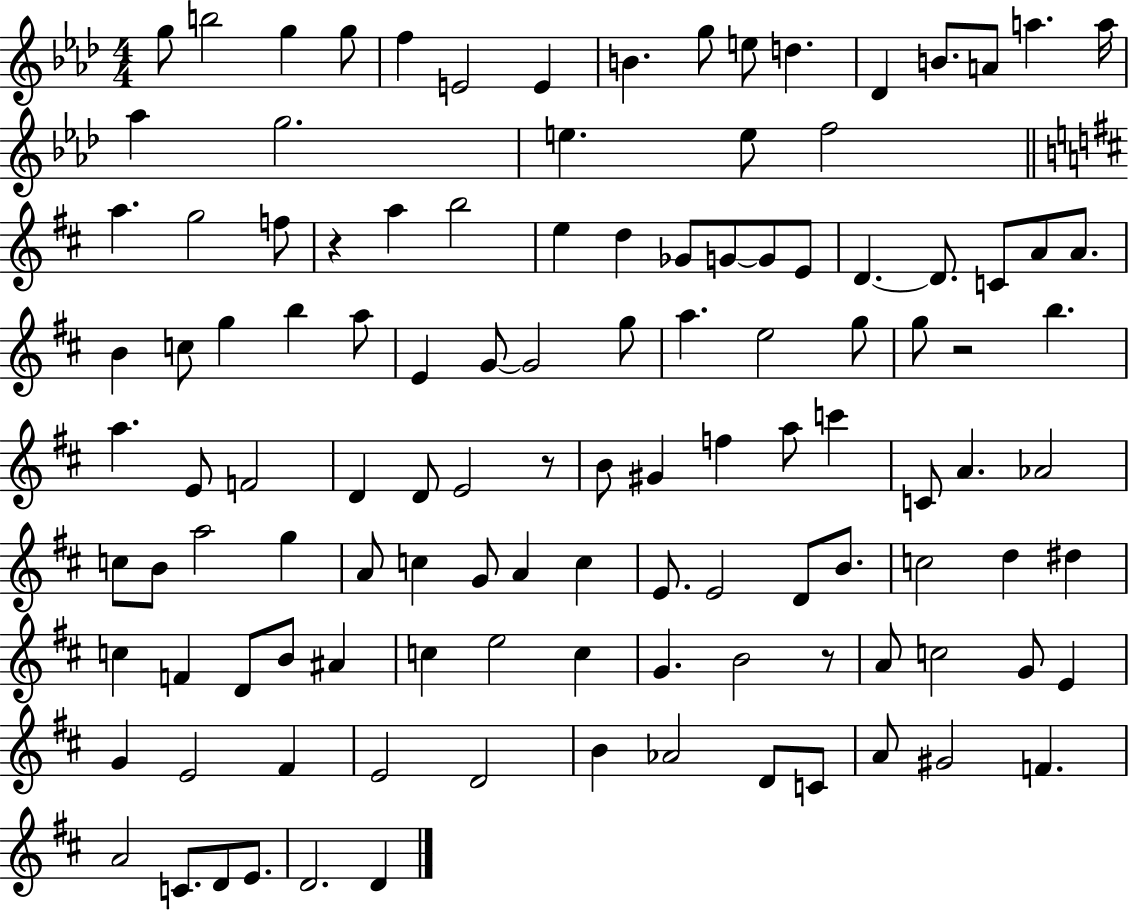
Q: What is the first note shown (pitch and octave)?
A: G5